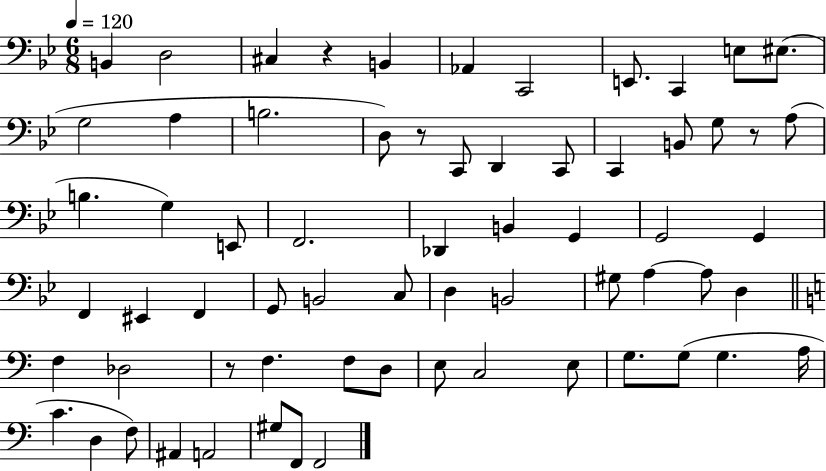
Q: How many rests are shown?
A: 4